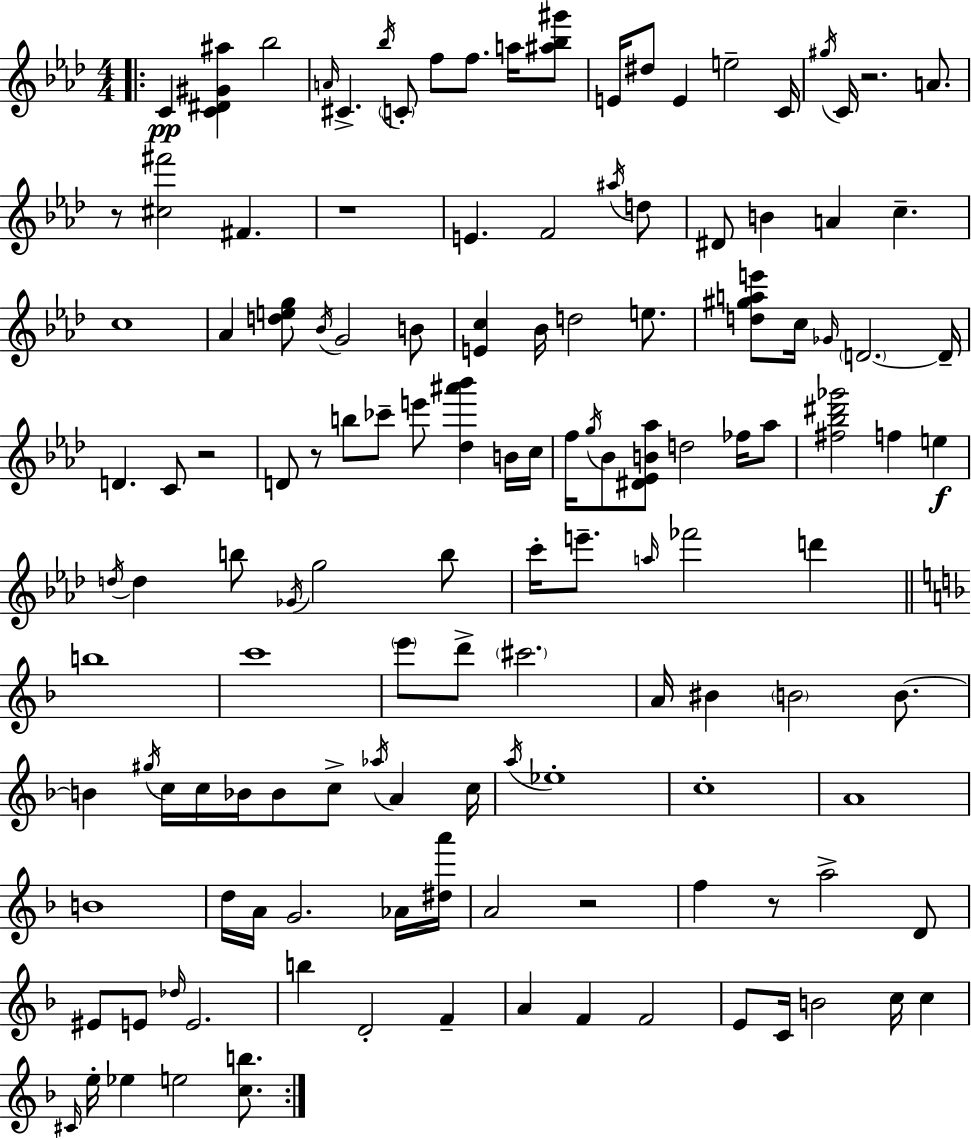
X:1
T:
M:4/4
L:1/8
K:Ab
|: !pp!C2 [C^D^G^a]2 b4 | {=A/2} !accent!^C3 {/b/2} .=C f f3/2 =a/2 [^ab^g'] | =E/2 ^d =E2 !tenuto!=e4 C/2 | {/^g/2} C/2 z6 =A3/2 |
z [^c^f']4 ^F3 | z8 | =E3 F4 {/^a/2} =d | ^D =B2 =A2 !tenuto!c3 |
c8 | A2 [=d=eg] {/B/2} G4 =B | [=Ec]2 B/2 =d4 =e3/2 | [=d^g=a=e'] c/2 {_G/2} =D6- !tenuto!=D/2 |
=D3 C z4 | =D z =b !tenuto!_c' =e' [_d^a'_b']2 =B/2 =c/2 | f/2 {/g/2} B [^DE=Ba] =d4 _f/2 a | [^fb^d'_g']4 =f2 !f!=e2 |
{/=d/2} =d2 =b {/_G/2} =g4 =b | .c'/2 !tenuto!=e'3/2 {=a/2} _f'4 =d'2 ||
K:F
=b8 | c'8 | e' !accent!d' ^c'6 | A/2 ^B2 =B4 =B3/2- |
=B2 {/^g/2} c/2 c/2 _B/2 _B !accent!c {/_a/2} =A2 c/2 | {/a/2} ._e8 | .c8 | A8 |
=B8 | d/2 A/2 G6 _A/2 [^d=a']/2 | A4 z4 | f2 z !accent!a4 D |
^E =E {_d/2} =E6 | =b2 .D4 !tenuto!F2 | A2 F2 F4 | E C/2 =B4 c/2 c2 |
{^C/2} .e/2 _e2 =e4 [=c=b]3/2 :|